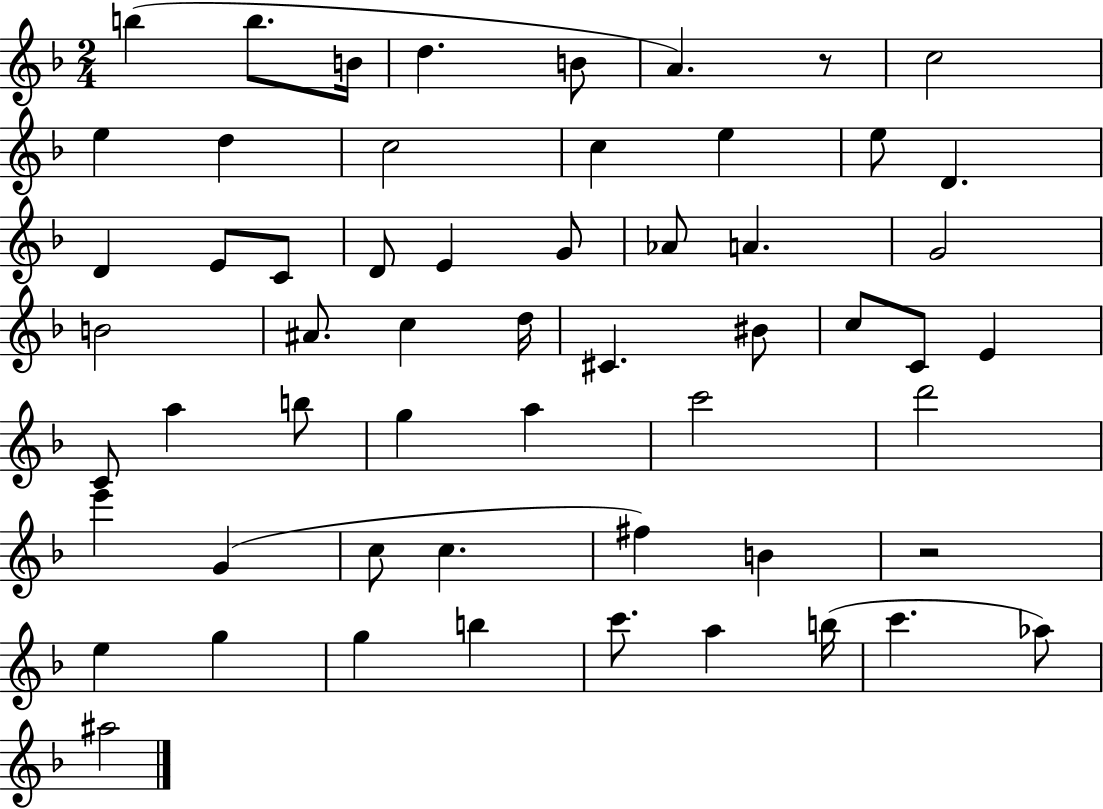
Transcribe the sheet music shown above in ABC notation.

X:1
T:
M:2/4
L:1/8
K:F
(=b2 =b3/2 =B/2 | d3 =B | A3) z | c4 |
e2 d2 | c4 | c2 e2 | e D3 |
D2 E C | D E2 G | _A =A3 | G4 |
=B4 | ^A3/2 c2 d/2 | ^C3 ^B | c C E2 |
C a2 =b | g2 a2 | c'4 | d'4 |
e'2 (G2 | c c3 | ^f2) =B2 | z4 |
e2 g2 | g2 =b2 | c'3/2 a2 (=b/2 | c'3 _a) |
^a4 |]